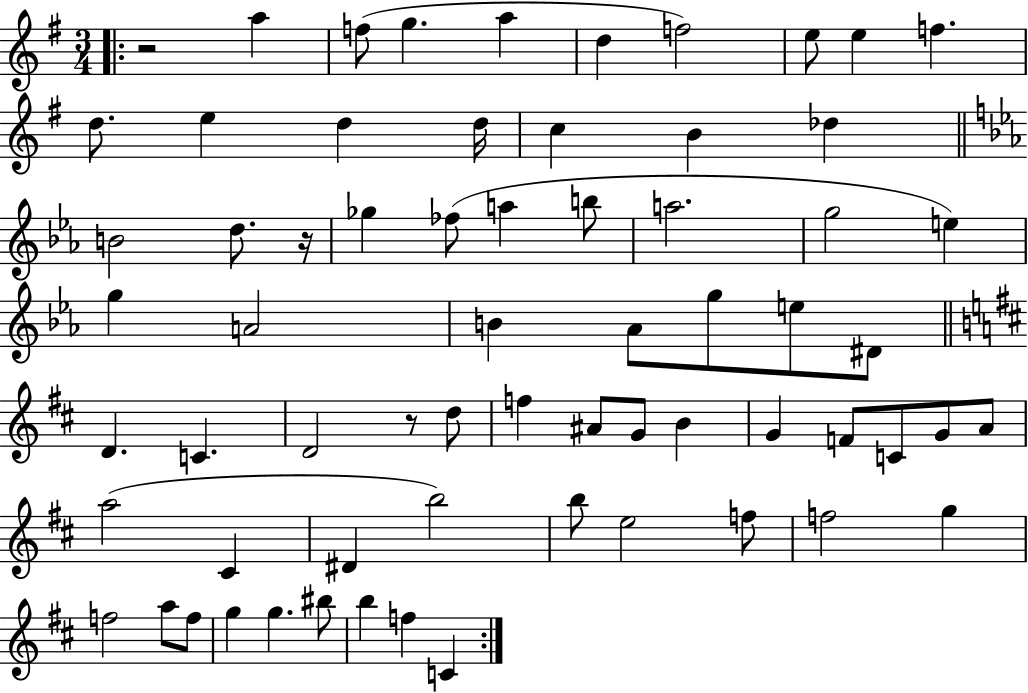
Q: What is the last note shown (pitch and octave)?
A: C4